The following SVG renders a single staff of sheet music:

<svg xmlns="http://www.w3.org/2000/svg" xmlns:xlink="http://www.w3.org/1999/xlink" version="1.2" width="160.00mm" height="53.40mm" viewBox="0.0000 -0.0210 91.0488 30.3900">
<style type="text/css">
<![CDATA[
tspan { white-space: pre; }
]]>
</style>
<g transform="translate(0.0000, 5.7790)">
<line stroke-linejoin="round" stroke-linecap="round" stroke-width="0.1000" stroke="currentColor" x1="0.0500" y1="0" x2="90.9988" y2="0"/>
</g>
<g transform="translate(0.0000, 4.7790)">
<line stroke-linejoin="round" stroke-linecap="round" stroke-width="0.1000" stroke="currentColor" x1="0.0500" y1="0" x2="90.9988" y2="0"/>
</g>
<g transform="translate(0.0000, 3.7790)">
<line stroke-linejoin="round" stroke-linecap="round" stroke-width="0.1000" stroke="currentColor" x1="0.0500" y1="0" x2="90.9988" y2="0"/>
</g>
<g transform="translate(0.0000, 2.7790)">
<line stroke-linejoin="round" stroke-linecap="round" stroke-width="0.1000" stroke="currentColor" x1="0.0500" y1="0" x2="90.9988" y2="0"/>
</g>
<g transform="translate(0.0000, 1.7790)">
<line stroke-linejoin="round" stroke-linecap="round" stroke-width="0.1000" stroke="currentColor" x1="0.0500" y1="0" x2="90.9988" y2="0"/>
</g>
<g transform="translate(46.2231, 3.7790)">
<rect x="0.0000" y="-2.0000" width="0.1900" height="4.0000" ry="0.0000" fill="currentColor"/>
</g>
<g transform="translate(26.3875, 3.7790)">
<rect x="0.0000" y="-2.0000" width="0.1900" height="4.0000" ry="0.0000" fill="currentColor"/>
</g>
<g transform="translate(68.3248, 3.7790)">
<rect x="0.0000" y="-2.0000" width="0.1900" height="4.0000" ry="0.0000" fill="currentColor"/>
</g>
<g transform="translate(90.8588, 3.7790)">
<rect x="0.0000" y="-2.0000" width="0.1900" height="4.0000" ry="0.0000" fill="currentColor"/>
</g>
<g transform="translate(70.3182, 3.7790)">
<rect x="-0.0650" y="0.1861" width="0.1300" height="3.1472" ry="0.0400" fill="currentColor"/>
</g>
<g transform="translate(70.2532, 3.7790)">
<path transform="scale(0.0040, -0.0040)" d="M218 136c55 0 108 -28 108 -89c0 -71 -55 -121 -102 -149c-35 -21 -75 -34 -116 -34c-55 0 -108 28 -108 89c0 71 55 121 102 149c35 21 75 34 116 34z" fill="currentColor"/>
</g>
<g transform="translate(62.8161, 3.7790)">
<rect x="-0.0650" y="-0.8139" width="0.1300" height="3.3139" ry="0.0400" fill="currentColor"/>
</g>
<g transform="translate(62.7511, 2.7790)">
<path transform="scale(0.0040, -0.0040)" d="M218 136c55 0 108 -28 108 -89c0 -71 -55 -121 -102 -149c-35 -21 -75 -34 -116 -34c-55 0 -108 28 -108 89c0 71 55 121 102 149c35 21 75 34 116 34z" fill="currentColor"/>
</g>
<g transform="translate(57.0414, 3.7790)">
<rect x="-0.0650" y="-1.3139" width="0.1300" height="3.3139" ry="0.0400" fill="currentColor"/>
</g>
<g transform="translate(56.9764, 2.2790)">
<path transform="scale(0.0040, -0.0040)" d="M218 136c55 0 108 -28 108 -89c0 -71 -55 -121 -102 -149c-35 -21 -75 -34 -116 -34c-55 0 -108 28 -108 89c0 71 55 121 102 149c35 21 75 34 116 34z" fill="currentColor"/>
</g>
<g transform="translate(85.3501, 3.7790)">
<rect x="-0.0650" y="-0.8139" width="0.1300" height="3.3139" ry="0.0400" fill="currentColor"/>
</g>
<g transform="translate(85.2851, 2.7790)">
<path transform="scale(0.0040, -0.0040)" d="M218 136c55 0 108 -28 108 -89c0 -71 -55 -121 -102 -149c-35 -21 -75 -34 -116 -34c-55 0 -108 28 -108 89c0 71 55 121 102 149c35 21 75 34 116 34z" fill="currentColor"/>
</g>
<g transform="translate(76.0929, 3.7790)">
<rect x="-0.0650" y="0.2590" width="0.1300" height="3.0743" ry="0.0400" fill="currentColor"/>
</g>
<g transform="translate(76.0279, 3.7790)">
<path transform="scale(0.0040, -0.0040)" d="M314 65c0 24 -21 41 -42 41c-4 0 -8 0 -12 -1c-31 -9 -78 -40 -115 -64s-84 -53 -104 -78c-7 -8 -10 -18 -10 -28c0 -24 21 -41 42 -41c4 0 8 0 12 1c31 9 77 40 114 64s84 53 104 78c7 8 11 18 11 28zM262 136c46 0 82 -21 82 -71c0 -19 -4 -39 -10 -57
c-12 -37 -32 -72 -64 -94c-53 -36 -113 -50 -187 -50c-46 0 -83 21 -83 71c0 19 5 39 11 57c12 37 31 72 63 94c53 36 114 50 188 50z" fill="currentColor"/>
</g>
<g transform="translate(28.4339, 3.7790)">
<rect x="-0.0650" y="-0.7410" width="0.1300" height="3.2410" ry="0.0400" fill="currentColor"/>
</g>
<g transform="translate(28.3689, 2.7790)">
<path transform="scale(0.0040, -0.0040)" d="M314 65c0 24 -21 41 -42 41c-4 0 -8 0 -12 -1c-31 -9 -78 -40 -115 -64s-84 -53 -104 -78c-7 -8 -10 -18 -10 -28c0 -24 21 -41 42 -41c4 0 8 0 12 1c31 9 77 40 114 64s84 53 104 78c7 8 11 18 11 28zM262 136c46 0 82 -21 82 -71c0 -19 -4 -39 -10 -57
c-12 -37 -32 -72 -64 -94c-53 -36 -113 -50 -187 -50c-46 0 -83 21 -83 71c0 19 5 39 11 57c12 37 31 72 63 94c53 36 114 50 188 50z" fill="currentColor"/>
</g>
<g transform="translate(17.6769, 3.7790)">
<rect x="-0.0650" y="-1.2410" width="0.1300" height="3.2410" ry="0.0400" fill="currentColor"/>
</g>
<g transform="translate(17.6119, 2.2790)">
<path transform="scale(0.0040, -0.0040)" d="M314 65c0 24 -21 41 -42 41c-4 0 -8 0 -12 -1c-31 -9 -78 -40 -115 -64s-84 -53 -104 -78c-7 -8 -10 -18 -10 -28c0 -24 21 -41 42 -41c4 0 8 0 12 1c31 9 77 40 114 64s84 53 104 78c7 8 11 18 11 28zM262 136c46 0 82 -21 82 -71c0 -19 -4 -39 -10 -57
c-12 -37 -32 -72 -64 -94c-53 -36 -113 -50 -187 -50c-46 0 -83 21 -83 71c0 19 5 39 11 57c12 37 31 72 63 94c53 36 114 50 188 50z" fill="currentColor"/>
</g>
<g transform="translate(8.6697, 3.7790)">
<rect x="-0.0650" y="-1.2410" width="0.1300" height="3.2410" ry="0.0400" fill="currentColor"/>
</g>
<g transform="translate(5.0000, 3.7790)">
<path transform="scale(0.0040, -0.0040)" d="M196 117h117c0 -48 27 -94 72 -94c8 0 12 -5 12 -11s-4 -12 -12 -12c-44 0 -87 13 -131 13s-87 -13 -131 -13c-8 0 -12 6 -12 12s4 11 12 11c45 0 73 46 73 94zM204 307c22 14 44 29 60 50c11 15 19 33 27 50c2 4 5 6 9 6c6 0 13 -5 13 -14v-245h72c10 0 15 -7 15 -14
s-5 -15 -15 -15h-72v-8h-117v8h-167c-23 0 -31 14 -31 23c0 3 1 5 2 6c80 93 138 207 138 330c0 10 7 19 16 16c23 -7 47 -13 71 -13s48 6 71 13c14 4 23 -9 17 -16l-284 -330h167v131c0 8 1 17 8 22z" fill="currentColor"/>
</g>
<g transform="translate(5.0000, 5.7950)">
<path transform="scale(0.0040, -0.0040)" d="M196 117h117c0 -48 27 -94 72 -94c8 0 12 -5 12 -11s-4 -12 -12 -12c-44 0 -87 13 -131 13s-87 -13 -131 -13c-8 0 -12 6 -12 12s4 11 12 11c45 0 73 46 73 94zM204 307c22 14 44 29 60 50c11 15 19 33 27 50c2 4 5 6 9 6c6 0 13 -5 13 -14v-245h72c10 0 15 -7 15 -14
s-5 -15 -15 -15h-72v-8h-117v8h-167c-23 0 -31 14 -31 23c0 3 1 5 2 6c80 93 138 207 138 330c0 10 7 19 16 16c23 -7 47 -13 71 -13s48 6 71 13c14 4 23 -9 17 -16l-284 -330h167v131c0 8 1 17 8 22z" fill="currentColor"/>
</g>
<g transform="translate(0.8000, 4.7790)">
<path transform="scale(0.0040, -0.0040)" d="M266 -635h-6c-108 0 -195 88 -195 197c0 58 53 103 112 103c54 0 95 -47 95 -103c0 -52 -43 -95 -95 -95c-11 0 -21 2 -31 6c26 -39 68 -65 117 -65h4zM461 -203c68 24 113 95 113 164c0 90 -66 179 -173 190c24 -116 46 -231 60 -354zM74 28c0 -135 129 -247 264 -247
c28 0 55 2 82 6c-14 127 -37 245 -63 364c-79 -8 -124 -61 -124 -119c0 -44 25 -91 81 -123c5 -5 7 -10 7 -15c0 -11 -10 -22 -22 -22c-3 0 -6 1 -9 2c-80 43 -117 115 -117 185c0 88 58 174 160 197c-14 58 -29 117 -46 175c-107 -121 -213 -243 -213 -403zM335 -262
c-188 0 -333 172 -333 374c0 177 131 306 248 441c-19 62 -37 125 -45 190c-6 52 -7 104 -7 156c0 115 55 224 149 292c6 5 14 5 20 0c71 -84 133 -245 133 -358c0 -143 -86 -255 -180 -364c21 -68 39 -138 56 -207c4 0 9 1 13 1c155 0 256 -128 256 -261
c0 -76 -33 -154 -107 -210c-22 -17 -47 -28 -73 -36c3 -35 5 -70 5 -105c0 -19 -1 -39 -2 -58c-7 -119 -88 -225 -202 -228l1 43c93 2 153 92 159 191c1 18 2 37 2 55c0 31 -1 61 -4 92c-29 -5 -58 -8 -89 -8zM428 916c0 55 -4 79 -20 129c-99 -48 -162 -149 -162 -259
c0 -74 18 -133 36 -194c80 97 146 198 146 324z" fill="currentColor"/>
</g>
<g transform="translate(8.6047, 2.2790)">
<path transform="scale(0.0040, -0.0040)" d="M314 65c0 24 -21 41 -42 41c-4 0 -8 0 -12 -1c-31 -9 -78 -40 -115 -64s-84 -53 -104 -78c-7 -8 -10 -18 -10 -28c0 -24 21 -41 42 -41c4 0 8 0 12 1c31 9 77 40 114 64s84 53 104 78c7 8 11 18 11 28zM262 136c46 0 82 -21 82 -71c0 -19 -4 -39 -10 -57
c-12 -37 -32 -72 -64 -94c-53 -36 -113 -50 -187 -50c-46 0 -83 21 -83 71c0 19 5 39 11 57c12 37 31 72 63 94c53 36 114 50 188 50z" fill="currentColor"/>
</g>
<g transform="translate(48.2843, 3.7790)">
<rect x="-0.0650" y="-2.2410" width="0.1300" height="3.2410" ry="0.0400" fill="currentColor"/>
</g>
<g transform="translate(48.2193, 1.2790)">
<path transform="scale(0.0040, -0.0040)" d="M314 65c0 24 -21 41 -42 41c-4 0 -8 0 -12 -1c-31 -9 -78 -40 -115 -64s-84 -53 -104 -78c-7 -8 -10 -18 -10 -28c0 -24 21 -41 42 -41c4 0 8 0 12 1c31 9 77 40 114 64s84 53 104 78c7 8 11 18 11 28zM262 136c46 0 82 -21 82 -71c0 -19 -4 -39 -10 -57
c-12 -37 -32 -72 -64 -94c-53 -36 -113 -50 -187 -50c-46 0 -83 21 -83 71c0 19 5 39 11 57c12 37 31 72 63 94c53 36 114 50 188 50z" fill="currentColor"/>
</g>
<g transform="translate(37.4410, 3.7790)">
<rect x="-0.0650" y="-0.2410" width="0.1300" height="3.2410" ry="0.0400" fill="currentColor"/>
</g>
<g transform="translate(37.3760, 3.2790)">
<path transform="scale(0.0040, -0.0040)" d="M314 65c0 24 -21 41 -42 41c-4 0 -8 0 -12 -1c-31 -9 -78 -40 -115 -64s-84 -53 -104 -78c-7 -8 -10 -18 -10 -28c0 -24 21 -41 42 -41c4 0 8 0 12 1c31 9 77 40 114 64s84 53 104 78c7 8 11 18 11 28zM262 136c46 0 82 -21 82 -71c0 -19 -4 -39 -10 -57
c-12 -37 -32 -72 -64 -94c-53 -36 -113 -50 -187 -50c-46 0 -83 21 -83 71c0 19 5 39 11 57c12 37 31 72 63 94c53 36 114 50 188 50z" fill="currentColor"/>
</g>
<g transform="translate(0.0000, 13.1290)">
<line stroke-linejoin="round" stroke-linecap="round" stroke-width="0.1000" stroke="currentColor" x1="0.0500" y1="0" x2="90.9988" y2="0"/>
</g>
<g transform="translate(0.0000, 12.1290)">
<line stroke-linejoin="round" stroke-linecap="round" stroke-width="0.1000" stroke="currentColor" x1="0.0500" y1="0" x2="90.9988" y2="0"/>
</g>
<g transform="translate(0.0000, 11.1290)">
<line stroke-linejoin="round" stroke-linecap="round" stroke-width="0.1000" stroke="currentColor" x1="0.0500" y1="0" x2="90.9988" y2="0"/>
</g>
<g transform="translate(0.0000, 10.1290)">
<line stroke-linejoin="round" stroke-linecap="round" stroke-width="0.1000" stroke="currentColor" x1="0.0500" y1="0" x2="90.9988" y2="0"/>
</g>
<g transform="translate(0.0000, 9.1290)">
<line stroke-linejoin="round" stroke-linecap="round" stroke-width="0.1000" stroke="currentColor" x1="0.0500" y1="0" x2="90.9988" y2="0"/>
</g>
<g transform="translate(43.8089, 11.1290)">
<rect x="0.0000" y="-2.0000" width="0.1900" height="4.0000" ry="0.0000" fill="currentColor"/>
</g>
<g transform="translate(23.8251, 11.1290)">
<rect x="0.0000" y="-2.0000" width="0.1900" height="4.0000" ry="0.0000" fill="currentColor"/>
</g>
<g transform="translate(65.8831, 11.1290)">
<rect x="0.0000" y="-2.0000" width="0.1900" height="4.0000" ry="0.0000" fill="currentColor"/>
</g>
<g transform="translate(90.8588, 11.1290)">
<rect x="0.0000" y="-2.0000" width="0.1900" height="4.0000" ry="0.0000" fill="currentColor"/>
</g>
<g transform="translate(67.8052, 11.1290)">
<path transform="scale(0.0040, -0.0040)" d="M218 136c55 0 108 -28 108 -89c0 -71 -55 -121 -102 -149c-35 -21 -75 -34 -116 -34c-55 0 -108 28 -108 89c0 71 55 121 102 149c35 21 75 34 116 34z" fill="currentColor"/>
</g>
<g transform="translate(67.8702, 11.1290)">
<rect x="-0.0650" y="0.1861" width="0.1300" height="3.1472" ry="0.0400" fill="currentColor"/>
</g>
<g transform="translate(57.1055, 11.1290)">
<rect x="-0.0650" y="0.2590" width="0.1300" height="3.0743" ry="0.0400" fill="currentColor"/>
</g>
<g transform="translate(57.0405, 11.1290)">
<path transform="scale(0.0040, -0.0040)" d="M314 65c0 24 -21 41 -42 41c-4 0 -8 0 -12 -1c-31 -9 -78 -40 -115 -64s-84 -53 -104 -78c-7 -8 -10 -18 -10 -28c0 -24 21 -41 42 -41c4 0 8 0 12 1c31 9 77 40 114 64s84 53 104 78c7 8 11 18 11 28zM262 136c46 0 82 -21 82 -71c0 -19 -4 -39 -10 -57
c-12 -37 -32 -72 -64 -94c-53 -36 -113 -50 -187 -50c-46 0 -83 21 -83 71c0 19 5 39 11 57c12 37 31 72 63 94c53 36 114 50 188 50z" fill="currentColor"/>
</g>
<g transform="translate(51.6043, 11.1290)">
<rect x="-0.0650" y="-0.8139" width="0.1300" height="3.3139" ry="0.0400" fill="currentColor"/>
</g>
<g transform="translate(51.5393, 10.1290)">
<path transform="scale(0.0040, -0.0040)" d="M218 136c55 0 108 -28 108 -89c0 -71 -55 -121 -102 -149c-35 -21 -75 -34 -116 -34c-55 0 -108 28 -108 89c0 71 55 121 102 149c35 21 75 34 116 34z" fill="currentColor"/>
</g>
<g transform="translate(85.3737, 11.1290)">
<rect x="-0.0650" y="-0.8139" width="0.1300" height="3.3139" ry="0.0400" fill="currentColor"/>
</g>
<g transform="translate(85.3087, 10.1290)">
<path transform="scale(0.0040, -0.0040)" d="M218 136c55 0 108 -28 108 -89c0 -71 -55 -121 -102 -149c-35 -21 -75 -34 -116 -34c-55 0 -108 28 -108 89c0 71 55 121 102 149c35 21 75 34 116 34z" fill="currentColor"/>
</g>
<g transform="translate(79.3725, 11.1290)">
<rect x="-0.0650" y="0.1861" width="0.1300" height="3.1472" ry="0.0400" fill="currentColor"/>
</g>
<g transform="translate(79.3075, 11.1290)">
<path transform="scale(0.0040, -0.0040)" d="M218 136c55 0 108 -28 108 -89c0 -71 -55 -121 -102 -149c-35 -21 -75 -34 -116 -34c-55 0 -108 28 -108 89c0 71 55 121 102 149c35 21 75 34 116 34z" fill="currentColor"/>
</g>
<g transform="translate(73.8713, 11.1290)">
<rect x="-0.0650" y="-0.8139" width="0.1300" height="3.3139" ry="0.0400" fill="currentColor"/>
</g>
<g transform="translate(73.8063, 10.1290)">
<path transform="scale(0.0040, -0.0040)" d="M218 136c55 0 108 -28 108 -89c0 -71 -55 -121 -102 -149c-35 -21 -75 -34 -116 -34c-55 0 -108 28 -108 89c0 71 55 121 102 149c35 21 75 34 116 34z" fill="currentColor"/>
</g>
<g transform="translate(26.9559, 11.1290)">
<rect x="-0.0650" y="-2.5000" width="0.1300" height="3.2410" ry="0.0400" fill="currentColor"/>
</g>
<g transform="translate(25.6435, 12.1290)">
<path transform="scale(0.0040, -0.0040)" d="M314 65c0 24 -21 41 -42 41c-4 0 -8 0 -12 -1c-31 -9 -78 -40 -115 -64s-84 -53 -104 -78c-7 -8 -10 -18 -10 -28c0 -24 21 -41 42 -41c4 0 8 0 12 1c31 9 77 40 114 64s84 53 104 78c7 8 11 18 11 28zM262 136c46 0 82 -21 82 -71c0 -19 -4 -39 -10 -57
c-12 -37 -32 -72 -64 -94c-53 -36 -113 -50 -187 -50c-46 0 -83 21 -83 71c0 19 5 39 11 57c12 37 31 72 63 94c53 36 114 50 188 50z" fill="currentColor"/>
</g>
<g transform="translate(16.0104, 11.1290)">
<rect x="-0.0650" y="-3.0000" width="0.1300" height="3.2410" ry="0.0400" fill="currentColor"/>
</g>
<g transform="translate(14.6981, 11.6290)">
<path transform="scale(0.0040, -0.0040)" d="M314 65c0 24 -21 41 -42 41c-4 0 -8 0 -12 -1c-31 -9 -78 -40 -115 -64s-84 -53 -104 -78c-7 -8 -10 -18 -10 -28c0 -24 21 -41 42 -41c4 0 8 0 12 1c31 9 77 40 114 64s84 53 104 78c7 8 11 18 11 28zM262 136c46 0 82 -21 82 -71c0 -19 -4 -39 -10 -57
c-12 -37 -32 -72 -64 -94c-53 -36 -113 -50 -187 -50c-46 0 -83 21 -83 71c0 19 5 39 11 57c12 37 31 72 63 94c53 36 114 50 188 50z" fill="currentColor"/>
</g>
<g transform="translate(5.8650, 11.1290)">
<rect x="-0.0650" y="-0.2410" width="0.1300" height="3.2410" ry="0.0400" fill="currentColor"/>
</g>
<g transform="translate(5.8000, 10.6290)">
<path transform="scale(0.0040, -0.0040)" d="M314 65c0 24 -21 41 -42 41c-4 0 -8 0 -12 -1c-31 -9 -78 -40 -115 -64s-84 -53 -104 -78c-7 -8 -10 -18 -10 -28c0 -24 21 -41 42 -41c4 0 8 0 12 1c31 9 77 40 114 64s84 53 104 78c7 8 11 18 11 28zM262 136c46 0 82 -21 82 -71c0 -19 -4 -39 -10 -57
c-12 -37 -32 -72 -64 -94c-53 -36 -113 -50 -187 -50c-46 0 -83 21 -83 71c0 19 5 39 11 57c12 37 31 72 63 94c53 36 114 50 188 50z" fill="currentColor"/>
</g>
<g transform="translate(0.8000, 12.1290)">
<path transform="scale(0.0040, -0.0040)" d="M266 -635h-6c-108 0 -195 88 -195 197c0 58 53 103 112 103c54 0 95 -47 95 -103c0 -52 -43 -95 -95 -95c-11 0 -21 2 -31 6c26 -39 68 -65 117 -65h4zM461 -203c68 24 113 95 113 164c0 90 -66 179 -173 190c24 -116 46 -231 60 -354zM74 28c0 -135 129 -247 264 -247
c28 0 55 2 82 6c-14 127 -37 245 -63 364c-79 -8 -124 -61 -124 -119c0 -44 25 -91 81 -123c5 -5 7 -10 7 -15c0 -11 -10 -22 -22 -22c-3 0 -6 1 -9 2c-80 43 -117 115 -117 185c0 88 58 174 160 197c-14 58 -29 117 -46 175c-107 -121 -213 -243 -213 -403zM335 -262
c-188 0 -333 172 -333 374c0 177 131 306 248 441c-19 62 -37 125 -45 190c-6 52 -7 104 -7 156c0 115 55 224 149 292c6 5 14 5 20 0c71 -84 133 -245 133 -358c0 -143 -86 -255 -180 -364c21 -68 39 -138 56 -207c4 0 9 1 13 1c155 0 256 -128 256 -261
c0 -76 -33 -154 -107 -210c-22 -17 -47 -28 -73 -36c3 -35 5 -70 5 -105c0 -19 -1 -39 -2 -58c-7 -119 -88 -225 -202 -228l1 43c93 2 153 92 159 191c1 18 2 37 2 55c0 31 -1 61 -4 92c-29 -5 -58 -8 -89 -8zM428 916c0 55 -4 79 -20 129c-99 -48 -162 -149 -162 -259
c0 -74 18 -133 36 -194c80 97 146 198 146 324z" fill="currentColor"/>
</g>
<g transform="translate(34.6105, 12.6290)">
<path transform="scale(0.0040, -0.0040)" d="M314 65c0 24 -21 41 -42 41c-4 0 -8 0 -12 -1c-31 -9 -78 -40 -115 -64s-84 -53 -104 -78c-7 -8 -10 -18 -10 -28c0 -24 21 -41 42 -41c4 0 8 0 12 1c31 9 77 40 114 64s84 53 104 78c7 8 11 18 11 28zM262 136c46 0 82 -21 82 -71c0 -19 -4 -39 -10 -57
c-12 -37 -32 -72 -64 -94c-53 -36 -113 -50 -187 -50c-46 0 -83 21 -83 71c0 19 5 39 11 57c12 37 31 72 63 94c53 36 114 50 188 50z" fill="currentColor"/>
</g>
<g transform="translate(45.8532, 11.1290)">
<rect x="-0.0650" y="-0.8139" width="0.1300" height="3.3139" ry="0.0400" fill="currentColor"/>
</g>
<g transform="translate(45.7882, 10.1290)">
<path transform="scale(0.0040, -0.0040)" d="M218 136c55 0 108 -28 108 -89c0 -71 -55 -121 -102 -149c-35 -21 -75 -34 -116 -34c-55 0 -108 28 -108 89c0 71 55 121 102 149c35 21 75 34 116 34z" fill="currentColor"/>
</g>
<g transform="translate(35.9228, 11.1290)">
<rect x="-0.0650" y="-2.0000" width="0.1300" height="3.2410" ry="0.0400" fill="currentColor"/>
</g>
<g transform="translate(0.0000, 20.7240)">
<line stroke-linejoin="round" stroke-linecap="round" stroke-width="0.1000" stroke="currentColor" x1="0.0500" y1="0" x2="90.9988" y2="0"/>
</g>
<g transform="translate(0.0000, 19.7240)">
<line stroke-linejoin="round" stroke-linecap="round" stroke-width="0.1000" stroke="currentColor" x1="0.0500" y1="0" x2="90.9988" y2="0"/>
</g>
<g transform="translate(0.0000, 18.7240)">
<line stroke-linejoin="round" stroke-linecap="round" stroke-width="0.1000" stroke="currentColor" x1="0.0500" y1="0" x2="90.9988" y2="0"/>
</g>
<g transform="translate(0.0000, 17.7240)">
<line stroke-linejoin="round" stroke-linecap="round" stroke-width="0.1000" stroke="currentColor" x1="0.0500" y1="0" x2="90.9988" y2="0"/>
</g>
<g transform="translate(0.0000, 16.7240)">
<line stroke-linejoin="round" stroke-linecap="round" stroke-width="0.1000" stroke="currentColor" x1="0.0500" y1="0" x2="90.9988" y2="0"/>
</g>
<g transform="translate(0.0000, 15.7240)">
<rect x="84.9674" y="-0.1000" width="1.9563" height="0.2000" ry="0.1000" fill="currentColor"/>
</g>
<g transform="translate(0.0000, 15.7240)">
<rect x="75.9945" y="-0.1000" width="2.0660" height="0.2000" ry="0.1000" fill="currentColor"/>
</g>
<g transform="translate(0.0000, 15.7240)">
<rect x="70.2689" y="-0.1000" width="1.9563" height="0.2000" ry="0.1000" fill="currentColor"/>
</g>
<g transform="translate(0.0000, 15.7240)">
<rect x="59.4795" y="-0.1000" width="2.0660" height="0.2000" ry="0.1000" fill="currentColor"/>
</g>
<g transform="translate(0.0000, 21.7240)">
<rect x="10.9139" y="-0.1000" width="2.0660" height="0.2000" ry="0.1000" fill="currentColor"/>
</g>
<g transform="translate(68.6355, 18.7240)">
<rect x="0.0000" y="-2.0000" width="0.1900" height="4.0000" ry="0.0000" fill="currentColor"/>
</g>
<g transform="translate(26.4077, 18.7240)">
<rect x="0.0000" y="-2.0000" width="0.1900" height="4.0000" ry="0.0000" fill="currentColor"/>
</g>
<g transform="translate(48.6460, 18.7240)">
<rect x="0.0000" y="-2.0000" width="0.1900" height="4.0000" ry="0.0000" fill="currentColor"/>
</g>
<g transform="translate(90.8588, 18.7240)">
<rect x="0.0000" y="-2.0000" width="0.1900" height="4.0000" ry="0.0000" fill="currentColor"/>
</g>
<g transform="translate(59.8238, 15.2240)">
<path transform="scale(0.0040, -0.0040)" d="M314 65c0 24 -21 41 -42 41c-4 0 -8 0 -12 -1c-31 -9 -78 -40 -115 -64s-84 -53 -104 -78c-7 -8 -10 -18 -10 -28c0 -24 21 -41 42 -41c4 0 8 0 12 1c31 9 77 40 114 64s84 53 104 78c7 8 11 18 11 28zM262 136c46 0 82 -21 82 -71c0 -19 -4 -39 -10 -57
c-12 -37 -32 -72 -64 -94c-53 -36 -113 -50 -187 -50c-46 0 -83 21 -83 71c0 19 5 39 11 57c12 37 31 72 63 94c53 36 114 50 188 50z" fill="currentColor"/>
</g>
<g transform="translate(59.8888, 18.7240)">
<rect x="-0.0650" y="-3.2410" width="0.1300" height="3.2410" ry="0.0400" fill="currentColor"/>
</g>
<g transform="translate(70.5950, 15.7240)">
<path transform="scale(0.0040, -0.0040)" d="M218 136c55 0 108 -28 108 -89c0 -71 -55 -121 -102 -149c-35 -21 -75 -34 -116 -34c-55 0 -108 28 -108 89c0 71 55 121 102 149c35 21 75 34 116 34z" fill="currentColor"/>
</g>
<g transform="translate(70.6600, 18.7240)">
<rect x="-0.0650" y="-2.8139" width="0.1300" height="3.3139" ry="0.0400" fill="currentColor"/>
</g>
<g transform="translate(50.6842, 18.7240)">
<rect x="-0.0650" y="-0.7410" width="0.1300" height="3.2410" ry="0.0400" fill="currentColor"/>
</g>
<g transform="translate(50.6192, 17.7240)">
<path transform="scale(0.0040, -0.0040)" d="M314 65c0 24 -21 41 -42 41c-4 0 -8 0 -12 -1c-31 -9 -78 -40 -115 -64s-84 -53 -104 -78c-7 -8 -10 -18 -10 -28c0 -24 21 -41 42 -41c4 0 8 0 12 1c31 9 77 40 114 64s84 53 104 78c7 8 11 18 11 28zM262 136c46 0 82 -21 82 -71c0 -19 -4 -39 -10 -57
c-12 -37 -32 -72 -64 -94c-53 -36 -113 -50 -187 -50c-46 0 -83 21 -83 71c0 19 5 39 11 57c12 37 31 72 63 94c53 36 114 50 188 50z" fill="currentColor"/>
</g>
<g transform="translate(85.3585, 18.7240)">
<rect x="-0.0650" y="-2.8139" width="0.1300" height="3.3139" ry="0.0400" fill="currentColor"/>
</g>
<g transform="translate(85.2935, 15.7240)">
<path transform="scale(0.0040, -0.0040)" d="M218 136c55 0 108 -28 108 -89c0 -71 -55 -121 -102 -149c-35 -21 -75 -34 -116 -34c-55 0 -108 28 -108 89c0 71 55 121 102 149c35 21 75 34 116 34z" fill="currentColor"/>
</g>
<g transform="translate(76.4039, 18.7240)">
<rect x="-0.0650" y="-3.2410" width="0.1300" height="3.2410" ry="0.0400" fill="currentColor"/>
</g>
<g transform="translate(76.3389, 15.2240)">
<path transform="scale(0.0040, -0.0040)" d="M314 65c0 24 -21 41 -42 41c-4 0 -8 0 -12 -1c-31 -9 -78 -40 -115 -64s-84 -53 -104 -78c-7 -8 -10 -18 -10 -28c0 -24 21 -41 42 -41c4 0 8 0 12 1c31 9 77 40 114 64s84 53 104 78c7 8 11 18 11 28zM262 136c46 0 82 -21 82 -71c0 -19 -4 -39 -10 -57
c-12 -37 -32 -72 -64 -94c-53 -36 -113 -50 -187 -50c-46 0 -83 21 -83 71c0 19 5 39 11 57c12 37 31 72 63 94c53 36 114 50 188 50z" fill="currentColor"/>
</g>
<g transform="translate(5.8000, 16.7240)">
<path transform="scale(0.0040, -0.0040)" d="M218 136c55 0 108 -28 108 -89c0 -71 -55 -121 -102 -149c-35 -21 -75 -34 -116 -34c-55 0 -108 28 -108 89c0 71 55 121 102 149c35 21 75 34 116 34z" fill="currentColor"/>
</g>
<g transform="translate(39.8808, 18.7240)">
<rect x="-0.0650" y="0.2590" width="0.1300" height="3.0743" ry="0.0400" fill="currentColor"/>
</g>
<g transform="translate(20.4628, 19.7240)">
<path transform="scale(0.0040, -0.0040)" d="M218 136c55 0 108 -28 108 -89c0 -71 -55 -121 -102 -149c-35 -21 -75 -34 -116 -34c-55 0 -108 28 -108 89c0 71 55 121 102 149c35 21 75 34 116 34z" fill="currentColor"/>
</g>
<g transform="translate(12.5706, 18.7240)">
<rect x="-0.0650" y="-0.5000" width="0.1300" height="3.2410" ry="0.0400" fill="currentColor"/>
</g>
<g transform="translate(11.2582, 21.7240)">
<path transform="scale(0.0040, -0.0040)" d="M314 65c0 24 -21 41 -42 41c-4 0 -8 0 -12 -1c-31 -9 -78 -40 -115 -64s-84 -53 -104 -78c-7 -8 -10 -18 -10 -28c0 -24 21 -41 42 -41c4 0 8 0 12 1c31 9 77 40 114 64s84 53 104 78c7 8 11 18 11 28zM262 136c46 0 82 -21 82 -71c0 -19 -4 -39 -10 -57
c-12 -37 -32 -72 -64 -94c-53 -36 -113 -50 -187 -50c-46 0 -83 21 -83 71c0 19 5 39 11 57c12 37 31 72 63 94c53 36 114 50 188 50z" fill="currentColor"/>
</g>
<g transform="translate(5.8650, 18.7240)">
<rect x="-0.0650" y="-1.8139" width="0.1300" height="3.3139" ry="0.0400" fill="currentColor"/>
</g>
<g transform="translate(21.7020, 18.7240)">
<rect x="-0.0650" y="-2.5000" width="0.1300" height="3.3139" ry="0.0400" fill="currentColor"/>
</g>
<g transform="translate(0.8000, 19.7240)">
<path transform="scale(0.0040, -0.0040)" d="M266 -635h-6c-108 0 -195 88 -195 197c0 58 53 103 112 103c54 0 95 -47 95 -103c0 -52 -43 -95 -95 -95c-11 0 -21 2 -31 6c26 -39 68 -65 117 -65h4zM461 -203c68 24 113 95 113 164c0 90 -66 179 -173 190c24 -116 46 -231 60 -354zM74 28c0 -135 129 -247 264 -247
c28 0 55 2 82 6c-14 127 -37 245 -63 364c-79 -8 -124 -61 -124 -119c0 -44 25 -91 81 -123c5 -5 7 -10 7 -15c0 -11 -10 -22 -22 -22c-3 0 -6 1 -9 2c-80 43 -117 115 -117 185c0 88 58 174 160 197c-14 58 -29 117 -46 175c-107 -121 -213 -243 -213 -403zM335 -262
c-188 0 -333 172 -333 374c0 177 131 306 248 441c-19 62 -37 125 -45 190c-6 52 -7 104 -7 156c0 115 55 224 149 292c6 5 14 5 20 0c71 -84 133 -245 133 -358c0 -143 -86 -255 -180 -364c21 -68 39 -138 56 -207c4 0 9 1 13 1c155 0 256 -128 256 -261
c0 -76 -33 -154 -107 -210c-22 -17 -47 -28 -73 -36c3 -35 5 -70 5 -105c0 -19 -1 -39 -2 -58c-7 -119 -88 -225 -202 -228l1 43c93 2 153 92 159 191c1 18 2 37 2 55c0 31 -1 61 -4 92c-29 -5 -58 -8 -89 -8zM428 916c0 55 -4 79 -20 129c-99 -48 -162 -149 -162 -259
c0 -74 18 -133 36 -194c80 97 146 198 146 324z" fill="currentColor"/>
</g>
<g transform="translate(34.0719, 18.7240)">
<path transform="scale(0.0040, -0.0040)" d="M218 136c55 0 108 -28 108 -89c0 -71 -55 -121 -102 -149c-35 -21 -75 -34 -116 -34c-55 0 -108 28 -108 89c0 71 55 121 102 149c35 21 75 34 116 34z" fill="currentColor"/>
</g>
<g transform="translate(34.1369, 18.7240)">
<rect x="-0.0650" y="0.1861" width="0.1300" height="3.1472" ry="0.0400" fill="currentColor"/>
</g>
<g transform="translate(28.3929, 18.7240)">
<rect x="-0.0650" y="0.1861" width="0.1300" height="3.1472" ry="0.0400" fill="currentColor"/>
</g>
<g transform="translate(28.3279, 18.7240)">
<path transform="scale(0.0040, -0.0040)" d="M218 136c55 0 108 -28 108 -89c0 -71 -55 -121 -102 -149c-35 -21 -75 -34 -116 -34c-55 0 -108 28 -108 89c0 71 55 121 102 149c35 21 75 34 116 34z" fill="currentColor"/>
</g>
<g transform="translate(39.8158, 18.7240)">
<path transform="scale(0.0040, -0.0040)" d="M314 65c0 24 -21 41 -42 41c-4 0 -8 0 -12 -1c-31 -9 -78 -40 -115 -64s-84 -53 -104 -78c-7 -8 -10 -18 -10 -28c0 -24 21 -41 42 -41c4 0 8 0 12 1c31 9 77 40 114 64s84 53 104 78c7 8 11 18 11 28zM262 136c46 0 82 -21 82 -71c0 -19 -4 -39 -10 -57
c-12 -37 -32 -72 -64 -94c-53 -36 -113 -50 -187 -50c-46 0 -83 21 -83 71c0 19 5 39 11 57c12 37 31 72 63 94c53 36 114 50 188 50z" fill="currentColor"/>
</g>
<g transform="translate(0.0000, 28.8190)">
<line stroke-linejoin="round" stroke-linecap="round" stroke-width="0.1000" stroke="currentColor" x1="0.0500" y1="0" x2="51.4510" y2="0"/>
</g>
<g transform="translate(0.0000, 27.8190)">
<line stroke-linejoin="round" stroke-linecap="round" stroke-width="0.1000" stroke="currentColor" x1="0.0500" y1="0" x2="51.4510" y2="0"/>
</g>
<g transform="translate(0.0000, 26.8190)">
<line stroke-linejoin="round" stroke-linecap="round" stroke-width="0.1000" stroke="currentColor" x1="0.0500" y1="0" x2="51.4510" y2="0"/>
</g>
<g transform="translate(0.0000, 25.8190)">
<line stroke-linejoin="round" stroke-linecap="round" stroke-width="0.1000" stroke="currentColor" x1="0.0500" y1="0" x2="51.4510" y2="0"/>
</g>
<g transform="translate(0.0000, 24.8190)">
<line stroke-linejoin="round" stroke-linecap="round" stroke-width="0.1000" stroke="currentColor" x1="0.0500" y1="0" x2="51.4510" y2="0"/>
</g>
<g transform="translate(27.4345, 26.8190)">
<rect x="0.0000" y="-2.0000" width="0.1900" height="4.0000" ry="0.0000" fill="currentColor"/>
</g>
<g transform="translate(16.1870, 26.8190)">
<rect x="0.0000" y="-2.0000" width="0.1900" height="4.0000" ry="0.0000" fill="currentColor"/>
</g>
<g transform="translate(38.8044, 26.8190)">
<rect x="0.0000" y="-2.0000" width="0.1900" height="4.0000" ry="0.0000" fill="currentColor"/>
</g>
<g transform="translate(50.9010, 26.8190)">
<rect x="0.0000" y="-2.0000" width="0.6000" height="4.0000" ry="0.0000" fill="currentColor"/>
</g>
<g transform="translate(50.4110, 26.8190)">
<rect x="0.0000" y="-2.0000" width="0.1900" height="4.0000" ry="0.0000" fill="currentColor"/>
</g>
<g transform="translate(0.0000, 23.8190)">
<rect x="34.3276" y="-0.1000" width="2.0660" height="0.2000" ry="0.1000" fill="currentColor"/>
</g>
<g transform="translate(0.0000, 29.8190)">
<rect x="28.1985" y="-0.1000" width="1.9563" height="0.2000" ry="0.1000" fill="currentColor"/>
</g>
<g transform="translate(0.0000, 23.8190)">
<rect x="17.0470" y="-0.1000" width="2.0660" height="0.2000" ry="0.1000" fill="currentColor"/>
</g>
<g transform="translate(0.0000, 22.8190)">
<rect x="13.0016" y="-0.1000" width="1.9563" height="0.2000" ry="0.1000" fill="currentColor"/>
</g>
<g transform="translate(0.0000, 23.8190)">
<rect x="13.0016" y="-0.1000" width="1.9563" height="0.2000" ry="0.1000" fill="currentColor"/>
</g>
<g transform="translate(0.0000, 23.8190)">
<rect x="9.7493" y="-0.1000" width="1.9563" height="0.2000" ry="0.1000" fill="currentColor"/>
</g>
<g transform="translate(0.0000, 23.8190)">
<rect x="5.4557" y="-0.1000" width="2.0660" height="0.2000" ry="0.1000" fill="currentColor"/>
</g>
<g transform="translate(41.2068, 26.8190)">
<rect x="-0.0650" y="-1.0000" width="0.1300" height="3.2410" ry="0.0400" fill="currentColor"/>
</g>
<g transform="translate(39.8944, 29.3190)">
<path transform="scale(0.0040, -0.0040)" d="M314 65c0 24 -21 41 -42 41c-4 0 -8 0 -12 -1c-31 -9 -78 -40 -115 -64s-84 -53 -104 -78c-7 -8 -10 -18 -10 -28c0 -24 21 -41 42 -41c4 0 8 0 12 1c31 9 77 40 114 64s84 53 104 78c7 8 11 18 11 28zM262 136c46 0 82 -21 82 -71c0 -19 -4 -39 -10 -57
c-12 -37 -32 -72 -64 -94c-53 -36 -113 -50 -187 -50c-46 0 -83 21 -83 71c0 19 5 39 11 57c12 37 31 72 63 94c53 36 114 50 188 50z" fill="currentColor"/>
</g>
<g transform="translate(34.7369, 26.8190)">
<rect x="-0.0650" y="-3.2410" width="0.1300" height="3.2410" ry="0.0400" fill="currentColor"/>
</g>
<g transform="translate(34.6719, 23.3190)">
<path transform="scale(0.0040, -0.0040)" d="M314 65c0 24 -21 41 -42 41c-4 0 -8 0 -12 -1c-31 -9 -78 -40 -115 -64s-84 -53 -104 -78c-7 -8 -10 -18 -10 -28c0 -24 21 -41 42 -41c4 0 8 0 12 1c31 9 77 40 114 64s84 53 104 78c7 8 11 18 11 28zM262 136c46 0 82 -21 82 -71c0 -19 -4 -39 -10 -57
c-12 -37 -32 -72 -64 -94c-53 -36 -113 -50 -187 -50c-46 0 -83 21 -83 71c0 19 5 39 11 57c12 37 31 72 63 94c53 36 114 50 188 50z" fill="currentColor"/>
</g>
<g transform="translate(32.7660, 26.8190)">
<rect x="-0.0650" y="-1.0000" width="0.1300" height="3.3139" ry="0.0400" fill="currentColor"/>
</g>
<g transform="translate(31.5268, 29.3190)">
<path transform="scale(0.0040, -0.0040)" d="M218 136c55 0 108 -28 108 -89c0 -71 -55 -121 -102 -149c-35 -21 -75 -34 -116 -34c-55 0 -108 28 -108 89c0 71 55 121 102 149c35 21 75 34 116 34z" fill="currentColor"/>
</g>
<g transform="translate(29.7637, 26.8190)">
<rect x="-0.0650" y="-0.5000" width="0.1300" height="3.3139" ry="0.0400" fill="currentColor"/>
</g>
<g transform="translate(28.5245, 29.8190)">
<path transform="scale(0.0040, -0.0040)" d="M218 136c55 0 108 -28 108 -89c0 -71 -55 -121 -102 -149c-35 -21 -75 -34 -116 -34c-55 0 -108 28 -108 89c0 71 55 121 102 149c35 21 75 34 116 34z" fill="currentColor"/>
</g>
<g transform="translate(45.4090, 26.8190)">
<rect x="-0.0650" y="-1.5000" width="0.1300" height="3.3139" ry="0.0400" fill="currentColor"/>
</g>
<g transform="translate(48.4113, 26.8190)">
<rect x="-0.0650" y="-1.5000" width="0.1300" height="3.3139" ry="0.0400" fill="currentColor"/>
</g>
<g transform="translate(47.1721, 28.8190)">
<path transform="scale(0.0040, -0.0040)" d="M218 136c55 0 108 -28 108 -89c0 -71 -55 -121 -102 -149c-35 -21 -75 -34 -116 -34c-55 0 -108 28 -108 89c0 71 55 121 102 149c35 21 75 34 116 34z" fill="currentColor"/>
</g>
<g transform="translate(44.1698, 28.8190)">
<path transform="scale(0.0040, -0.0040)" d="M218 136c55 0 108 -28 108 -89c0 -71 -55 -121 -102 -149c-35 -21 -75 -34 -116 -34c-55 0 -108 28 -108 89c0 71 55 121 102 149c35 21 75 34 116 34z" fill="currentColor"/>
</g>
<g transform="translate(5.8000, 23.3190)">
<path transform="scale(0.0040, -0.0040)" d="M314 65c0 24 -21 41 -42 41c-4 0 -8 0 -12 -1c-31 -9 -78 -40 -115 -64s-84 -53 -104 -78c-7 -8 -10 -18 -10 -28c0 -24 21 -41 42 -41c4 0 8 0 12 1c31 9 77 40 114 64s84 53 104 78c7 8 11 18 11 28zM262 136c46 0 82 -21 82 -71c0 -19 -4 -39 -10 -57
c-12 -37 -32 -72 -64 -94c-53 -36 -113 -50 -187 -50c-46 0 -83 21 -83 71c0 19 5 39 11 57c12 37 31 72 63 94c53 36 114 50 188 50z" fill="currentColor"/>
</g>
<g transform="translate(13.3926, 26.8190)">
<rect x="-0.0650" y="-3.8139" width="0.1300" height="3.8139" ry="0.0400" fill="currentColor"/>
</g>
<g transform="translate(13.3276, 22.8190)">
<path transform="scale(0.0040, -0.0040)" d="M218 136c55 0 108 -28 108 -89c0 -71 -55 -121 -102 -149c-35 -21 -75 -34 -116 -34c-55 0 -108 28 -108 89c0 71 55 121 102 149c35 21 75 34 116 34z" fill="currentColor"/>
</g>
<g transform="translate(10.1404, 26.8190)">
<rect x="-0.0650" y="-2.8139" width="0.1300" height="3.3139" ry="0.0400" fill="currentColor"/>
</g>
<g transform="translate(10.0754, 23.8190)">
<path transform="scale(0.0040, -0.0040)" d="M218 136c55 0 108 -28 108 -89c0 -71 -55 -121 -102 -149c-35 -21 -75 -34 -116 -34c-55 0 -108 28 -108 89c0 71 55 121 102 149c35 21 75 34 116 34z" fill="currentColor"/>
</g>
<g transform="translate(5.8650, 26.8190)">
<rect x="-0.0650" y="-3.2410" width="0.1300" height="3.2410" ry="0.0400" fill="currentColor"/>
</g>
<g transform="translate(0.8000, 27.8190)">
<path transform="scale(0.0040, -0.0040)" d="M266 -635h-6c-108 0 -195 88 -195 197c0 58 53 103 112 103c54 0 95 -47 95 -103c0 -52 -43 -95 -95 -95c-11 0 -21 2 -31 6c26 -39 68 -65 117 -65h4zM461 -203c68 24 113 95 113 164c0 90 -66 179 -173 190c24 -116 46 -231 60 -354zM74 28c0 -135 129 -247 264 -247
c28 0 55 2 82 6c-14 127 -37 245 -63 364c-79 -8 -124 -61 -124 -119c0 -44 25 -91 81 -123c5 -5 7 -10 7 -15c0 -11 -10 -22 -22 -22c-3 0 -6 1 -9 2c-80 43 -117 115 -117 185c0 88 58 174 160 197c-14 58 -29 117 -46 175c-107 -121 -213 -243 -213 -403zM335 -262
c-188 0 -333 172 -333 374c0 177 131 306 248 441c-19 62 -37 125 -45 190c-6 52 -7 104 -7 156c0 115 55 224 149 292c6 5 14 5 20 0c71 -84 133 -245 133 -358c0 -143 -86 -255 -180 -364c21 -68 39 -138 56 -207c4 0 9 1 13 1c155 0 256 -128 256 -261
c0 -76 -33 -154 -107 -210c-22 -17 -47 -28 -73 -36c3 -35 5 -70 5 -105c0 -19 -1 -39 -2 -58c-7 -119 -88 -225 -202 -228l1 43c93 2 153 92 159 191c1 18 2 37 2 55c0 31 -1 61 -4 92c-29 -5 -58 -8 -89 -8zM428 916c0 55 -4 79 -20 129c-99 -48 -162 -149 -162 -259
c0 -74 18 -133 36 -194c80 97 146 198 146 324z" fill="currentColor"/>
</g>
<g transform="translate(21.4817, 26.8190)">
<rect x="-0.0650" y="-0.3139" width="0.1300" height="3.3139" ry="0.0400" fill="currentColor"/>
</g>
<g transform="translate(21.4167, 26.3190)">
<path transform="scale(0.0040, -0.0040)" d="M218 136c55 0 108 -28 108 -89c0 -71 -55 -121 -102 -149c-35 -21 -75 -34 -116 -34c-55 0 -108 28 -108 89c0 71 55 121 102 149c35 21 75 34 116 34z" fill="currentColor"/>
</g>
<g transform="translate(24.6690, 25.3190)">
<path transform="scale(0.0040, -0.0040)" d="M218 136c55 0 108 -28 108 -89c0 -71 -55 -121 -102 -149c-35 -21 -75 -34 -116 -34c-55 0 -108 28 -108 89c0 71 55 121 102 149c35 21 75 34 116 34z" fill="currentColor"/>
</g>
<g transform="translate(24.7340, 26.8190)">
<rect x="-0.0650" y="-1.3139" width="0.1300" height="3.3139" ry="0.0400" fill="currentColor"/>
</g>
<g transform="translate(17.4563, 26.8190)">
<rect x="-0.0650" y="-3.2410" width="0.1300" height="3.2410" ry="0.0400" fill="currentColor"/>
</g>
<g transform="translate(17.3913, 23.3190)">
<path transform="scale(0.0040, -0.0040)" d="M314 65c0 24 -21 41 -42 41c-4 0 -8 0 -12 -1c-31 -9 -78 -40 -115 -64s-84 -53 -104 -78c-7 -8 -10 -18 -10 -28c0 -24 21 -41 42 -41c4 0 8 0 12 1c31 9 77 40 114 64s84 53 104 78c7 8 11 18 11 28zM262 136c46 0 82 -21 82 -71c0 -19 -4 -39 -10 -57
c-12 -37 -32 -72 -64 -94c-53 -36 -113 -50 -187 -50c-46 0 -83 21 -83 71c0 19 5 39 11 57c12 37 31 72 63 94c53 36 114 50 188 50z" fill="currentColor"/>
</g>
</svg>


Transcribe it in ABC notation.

X:1
T:
M:4/4
L:1/8
K:C
e4 e4 | d4 c4 | g4 e2 d2 | B2 B4 d2 |
c4 A4 | G4 F4 | d2 d2 B4 | B2 d2 B2 d2 |
f2 C4 G2 | B2 B2 B4 | d4 b4 | a2 b4 a2 |
b4 a2 c'2 | b4 c2 e2 | C2 D2 b4 | D4 E2 E2 |]